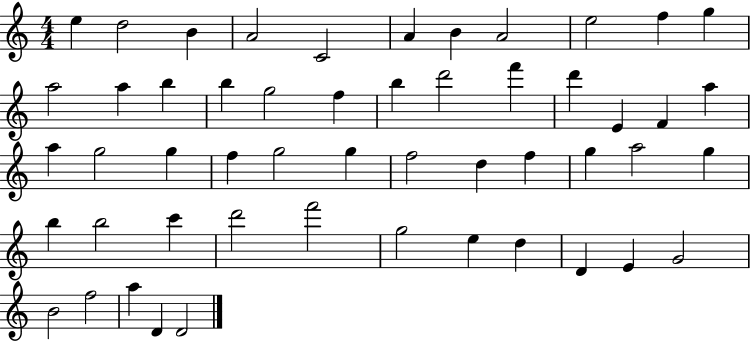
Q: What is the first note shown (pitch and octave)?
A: E5